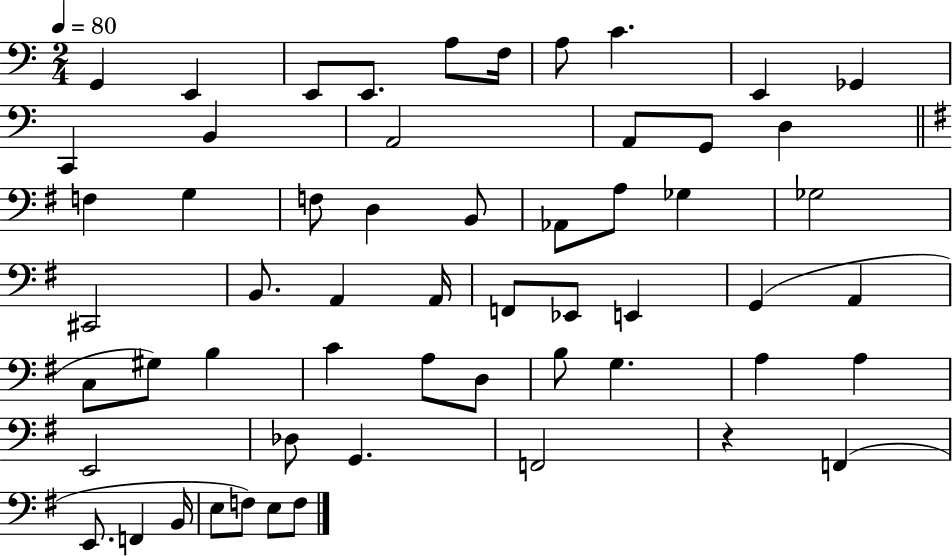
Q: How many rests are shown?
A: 1